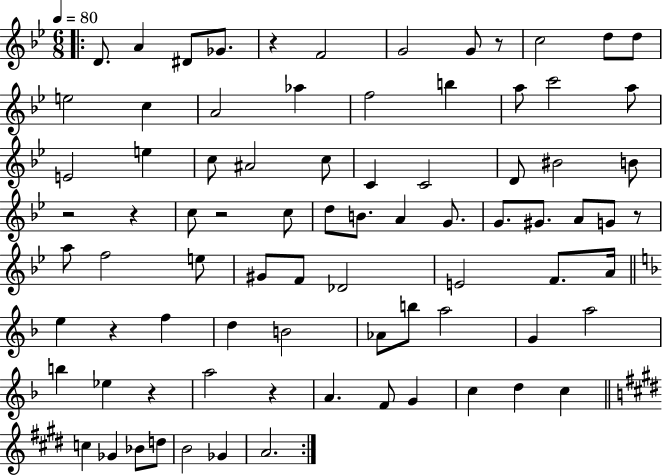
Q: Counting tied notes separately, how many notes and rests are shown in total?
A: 82